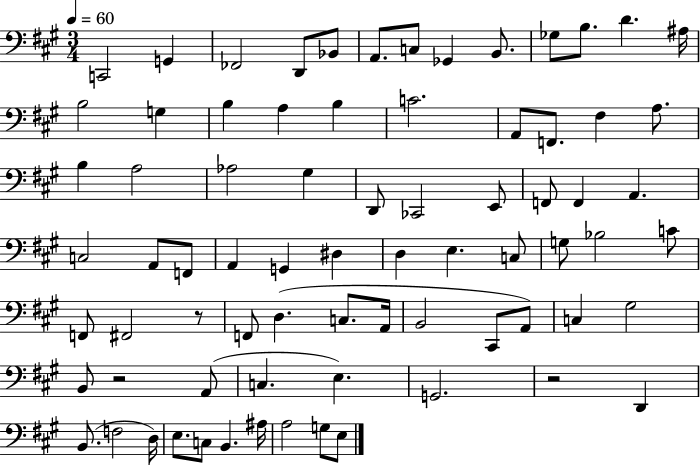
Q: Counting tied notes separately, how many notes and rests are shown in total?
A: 75